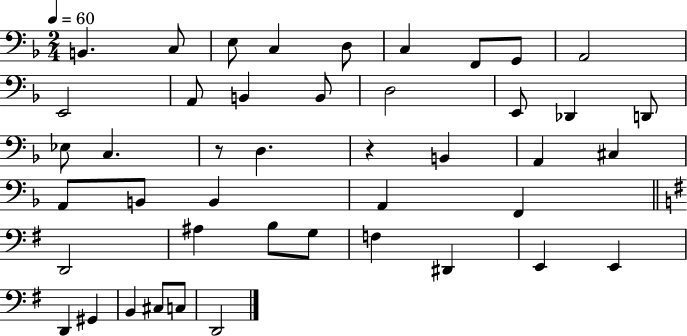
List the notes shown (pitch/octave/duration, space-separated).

B2/q. C3/e E3/e C3/q D3/e C3/q F2/e G2/e A2/h E2/h A2/e B2/q B2/e D3/h E2/e Db2/q D2/e Eb3/e C3/q. R/e D3/q. R/q B2/q A2/q C#3/q A2/e B2/e B2/q A2/q F2/q D2/h A#3/q B3/e G3/e F3/q D#2/q E2/q E2/q D2/q G#2/q B2/q C#3/e C3/e D2/h